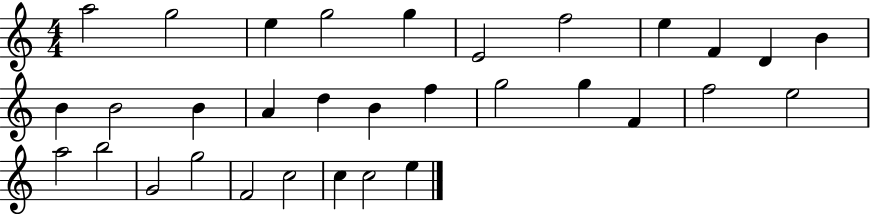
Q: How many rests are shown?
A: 0